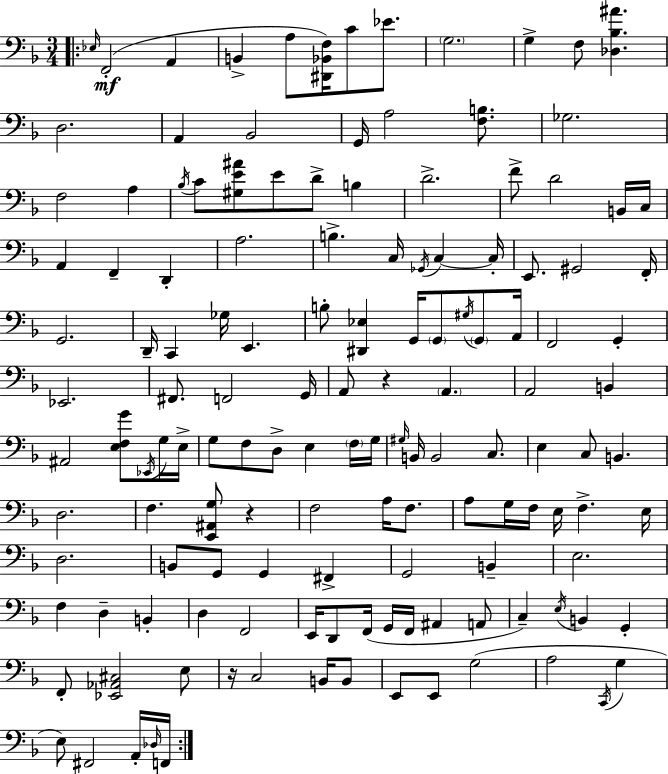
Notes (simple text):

{Eb3/s} F2/h A2/q B2/q A3/e [D#2,Bb2,F3]/s C4/e Eb4/e. G3/h. G3/q F3/e [Db3,Bb3,A#4]/q. D3/h. A2/q Bb2/h G2/s A3/h [F3,B3]/e. Gb3/h. F3/h A3/q {Bb3/s} C4/e [G#3,E4,A#4]/e E4/e D4/e B3/q D4/h. F4/e D4/h B2/s C3/s A2/q F2/q D2/q A3/h. B3/q. C3/s {Gb2/s} C3/q C3/s E2/e. G#2/h F2/s G2/h. D2/s C2/q Gb3/s E2/q. B3/e [D#2,Eb3]/q G2/s G2/e {G#3/s} G2/e A2/s F2/h G2/q Eb2/h. F#2/e. F2/h G2/s A2/e R/q A2/q. A2/h B2/q A#2/h [E3,F3,G4]/e {Eb2/s} G3/s E3/s G3/e F3/e D3/e E3/q F3/s G3/s {G#3/s} B2/s B2/h C3/e. E3/q C3/e B2/q. D3/h. F3/q. [E2,A#2,G3]/e R/q F3/h A3/s F3/e. A3/e G3/s F3/s E3/s F3/q. E3/s D3/h. B2/e G2/e G2/q F#2/q G2/h B2/q E3/h. F3/q D3/q B2/q D3/q F2/h E2/s D2/e F2/s G2/s F2/s A#2/q A2/e C3/q {E3/s} B2/q G2/q F2/e [Eb2,Ab2,C#3]/h E3/e R/s C3/h B2/s B2/e E2/e E2/e G3/h A3/h {C2/s} G3/q E3/e F#2/h A2/s {Db3/s} F2/s